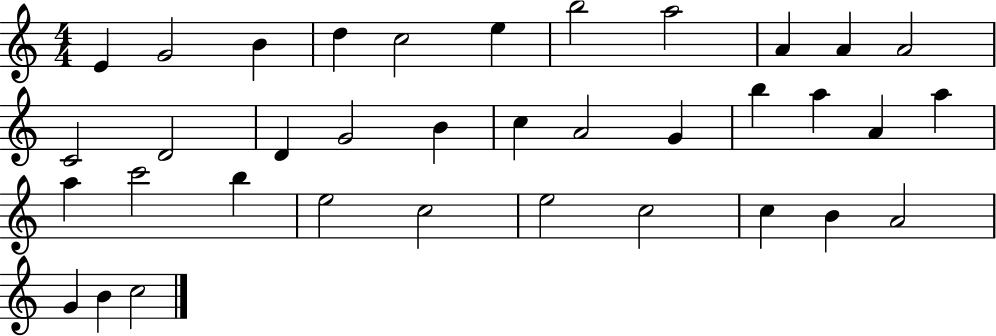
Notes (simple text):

E4/q G4/h B4/q D5/q C5/h E5/q B5/h A5/h A4/q A4/q A4/h C4/h D4/h D4/q G4/h B4/q C5/q A4/h G4/q B5/q A5/q A4/q A5/q A5/q C6/h B5/q E5/h C5/h E5/h C5/h C5/q B4/q A4/h G4/q B4/q C5/h